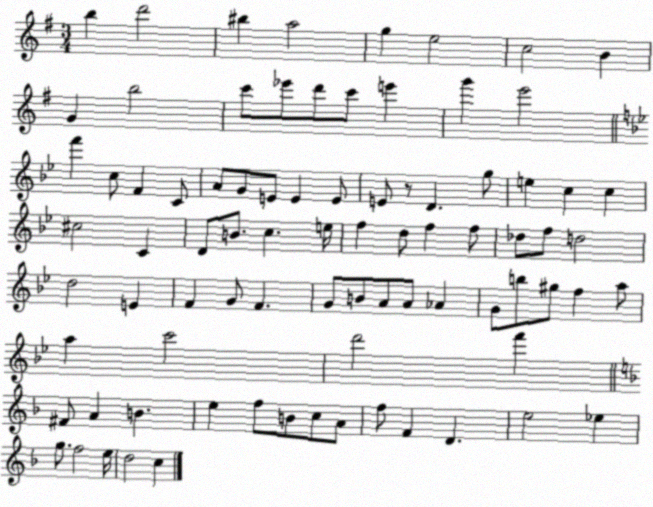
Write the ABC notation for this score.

X:1
T:
M:3/4
L:1/8
K:G
b2 d'4 | ^b2 a4 | g2 e4 | c4 B2 |
G2 b4 | c' _e' d' c' =e'2 | g'2 e'4 ||
K:Bb
f'2 c F2 C | A G =E =E2 =E | =E z D3 g | =e2 c2 c2 |
^c4 =C2 | D =B3/2 c3 =e/2 | f2 d f2 f | _d f =d4 |
d4 =E2 | F2 G F3 | G =B A A _A2 | G =b ^g f2 a |
a2 c'4 | d'4 f'2 ||
K:Dm
^F A2 =B3 | e2 f =B c A | f F2 D3 | e4 _e2 |
g3/2 f4 e/2 | d4 c2 |]